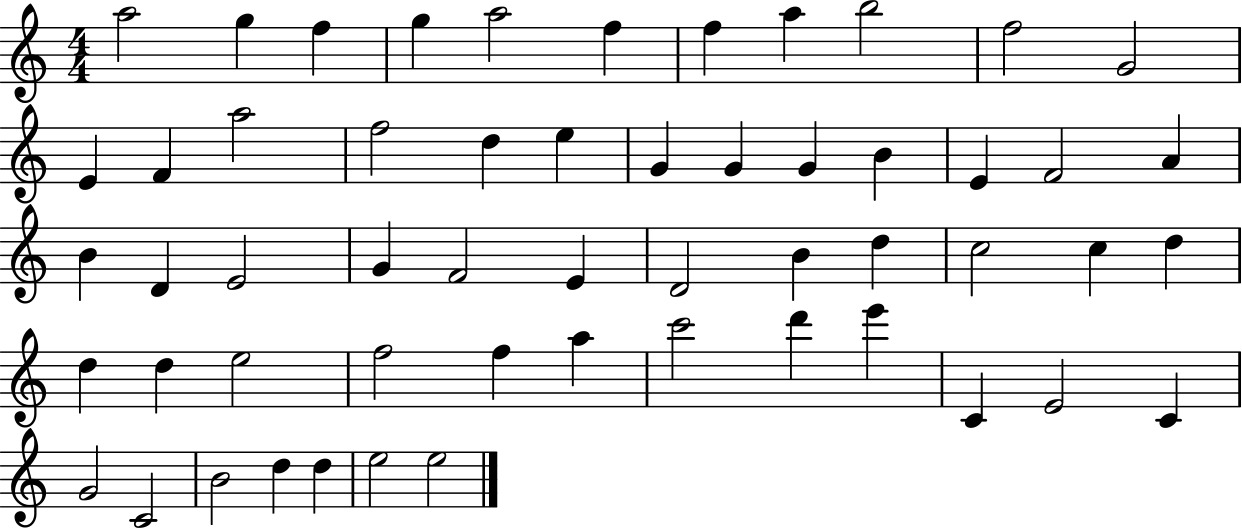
A5/h G5/q F5/q G5/q A5/h F5/q F5/q A5/q B5/h F5/h G4/h E4/q F4/q A5/h F5/h D5/q E5/q G4/q G4/q G4/q B4/q E4/q F4/h A4/q B4/q D4/q E4/h G4/q F4/h E4/q D4/h B4/q D5/q C5/h C5/q D5/q D5/q D5/q E5/h F5/h F5/q A5/q C6/h D6/q E6/q C4/q E4/h C4/q G4/h C4/h B4/h D5/q D5/q E5/h E5/h